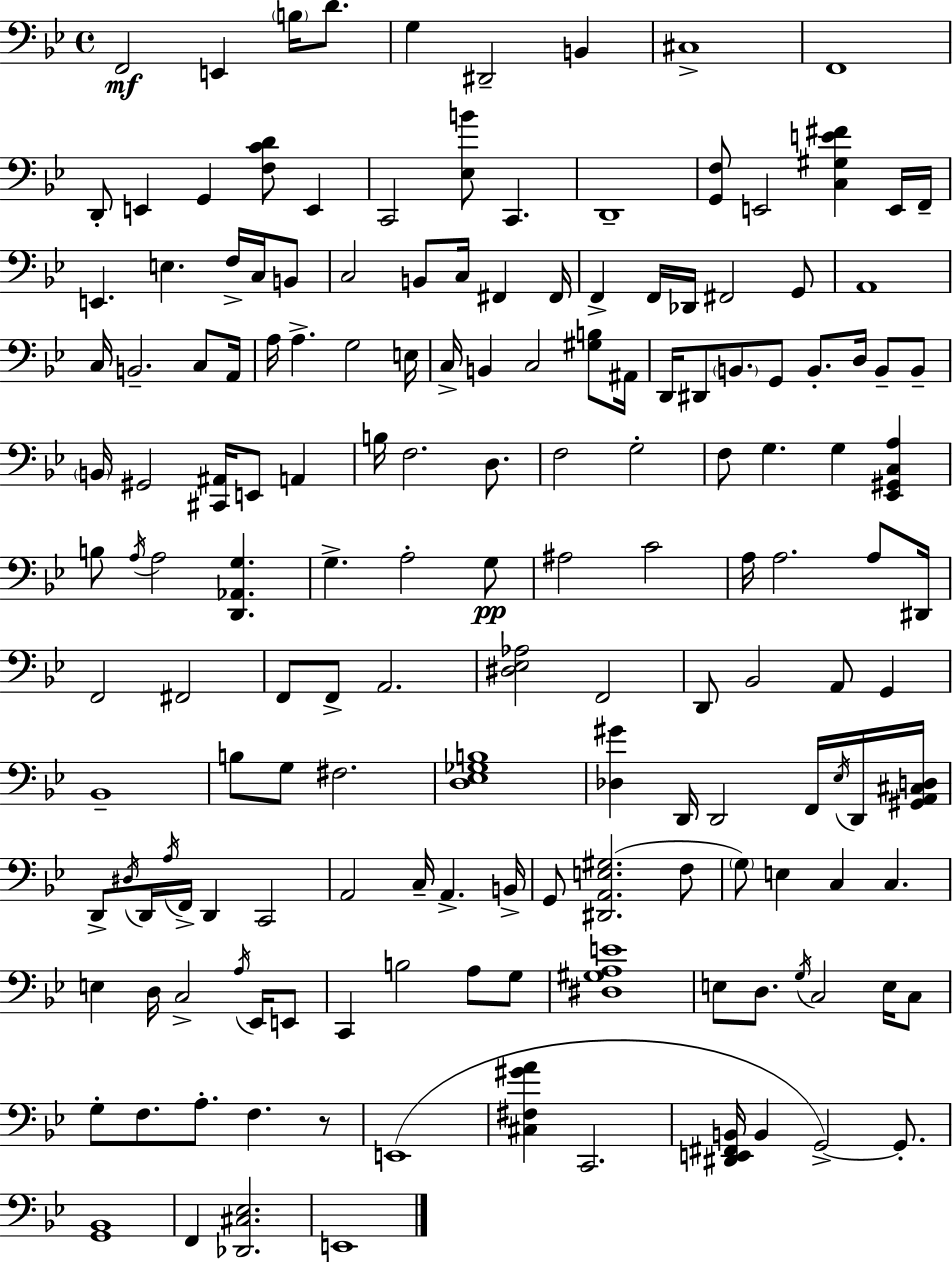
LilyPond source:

{
  \clef bass
  \time 4/4
  \defaultTimeSignature
  \key g \minor
  f,2\mf e,4 \parenthesize b16 d'8. | g4 dis,2-- b,4 | cis1-> | f,1 | \break d,8-. e,4 g,4 <f c' d'>8 e,4 | c,2 <ees b'>8 c,4. | d,1-- | <g, f>8 e,2 <c gis e' fis'>4 e,16 f,16-- | \break e,4. e4. f16-> c16 b,8 | c2 b,8 c16 fis,4 fis,16 | f,4-> f,16 des,16 fis,2 g,8 | a,1 | \break c16 b,2.-- c8 a,16 | a16 a4.-> g2 e16 | c16-> b,4 c2 <gis b>8 ais,16 | d,16 dis,8 \parenthesize b,8. g,8 b,8.-. d16 b,8-- b,8-- | \break \parenthesize b,16 gis,2 <cis, ais,>16 e,8 a,4 | b16 f2. d8. | f2 g2-. | f8 g4. g4 <ees, gis, c a>4 | \break b8 \acciaccatura { a16 } a2 <d, aes, g>4. | g4.-> a2-. g8\pp | ais2 c'2 | a16 a2. a8 dis,16 | \break f,2 fis,2 | f,8 f,8-> a,2. | <dis ees aes>2 f,2 | d,8 bes,2 a,8 g,4 | \break bes,1-- | b8 g8 fis2. | <d ees ges b>1 | <des gis'>4 d,16 d,2 f,16 \acciaccatura { ees16 } d,16 <gis, a, cis d>16 | \break d,8-> \acciaccatura { dis16 } d,16 \acciaccatura { a16 } f,16-> d,4 c,2 | a,2 c16-- a,4.-> b,16-> | g,8 <dis, a, e gis>2.( f8 | \parenthesize g8) e4 c4 c4. | \break e4 d16 c2-> \acciaccatura { a16 } ees,16 e,8 | c,4 b2 a8 g8 | <dis gis a e'>1 | e8 d8. \acciaccatura { g16 } c2 e16 c8 | \break g8-. f8. a8.-. f4. r8 | e,1( | <cis fis gis' a'>4 c,2. | <dis, e, fis, b,>16 b,4 g,2->~) g,8.-. | \break <g, bes,>1 | f,4 <des, cis ees>2. | e,1 | \bar "|."
}